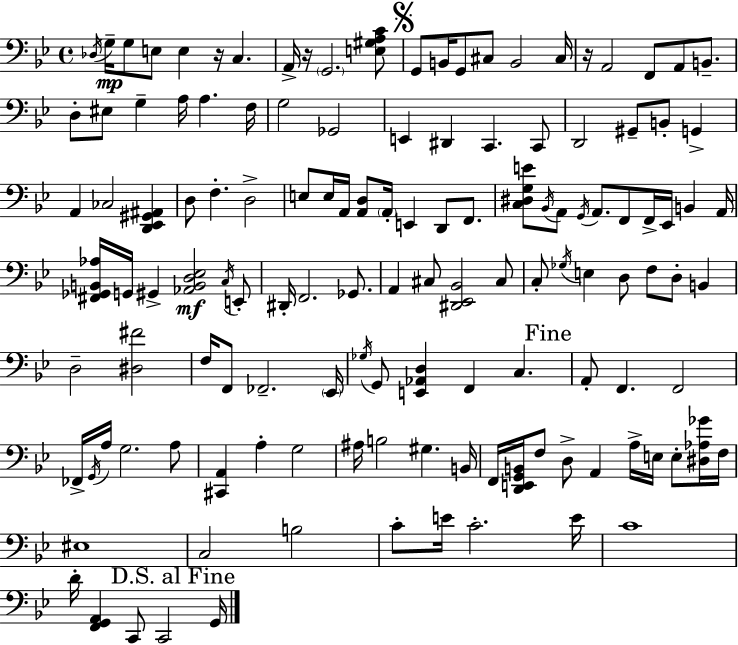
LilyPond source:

{
  \clef bass
  \time 4/4
  \defaultTimeSignature
  \key bes \major
  \acciaccatura { des16 }\mp g16-- g8 e8 e4 r16 c4. | a,16-> r16 \parenthesize g,2. <e gis a c'>8 | \mark \markup { \musicglyph "scripts.segno" } g,8 b,16 g,8 cis8 b,2 cis16 | r16 a,2 f,8 a,8 b,8.-- | \break d8-. eis8 g4-- a16 a4. f16 | g2 ges,2 | e,4 dis,4 c,4. c,8 | d,2 gis,8-- b,8-. g,4-> | \break a,4 ces2 <d, ees, gis, ais,>4 | d8 f4.-. d2-> | e8 e16 a,16 <a, d>8 \parenthesize a,16-. e,4 d,8 f,8. | <c dis g e'>8 \acciaccatura { bes,16 } a,8 \acciaccatura { g,16 } a,8. f,8 f,16-> ees,16 b,4 a,16 | \break <fis, ges, b, aes>16 g,16 gis,4-> <aes, b, d ees>2\mf \acciaccatura { c16 } e,8-. | dis,16-. f,2. ges,8. | a,4 cis8 <dis, ees, bes,>2 cis8 | c8-. \acciaccatura { ges16 } e4 d8 f8 d8-. b,4 | \break d2-- <dis fis'>2 | f16 f,8 fes,2.-- \parenthesize ees,16 | \acciaccatura { ges16 } g,8 <e, aes, d>4 f,4 c4. | \once \override Score.RehearsalMark.break-visibility = #begin-of-line-invisible \once \override Score.RehearsalMark.self-alignment-X = #RIGHT \mark "Fine" a,8-. f,4. f,2 | \break fes,16-> \acciaccatura { g,16 } a16 g2. a8 | <cis, a,>4 a4-. g2 | ais16 b2 gis4. b,16 | f,16 <d, e, g, b,>16 f8 d8-> a,4 a16-> e16 e8-. <dis aes ges'>16 f16 | \break eis1 | c2 b2 | c'8-. e'16 c'2.-. e'16 | c'1 | \break d'16-. <f, g, a,>4 c,8 c,2 g,16 | \once \override Score.RehearsalMark.break-visibility = #begin-of-line-invisible \once \override Score.RehearsalMark.self-alignment-X = #RIGHT \mark "D.S. al Fine" \bar "|."
}